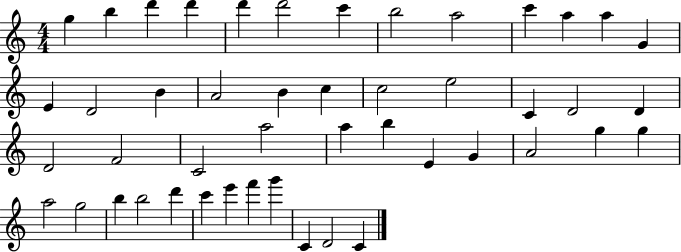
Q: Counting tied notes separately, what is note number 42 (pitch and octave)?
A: E6